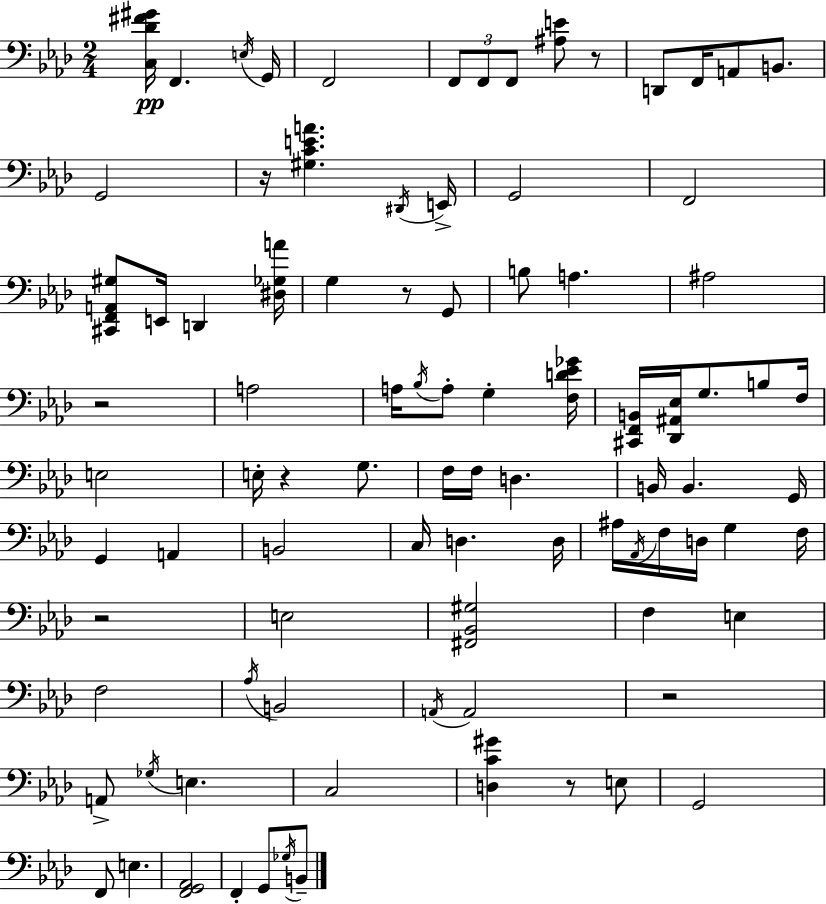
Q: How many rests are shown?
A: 8